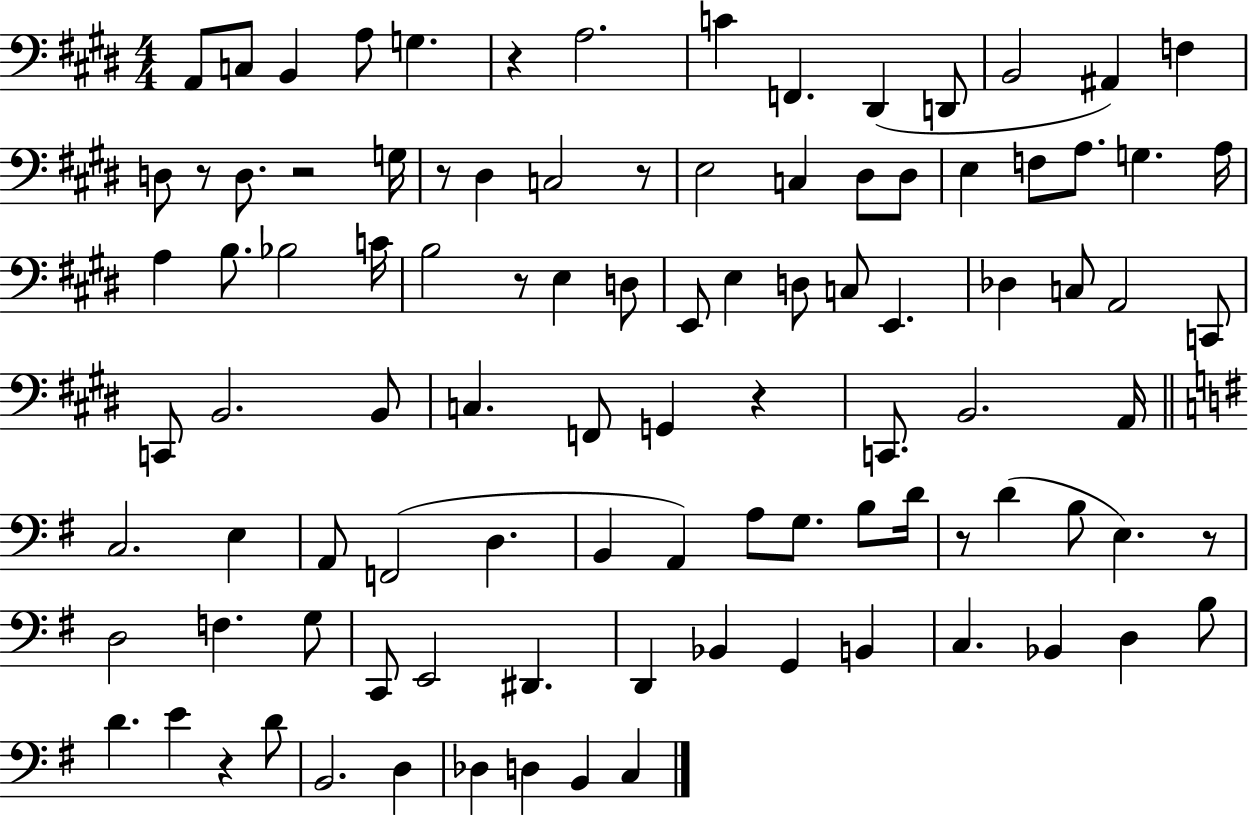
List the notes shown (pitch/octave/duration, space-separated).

A2/e C3/e B2/q A3/e G3/q. R/q A3/h. C4/q F2/q. D#2/q D2/e B2/h A#2/q F3/q D3/e R/e D3/e. R/h G3/s R/e D#3/q C3/h R/e E3/h C3/q D#3/e D#3/e E3/q F3/e A3/e. G3/q. A3/s A3/q B3/e. Bb3/h C4/s B3/h R/e E3/q D3/e E2/e E3/q D3/e C3/e E2/q. Db3/q C3/e A2/h C2/e C2/e B2/h. B2/e C3/q. F2/e G2/q R/q C2/e. B2/h. A2/s C3/h. E3/q A2/e F2/h D3/q. B2/q A2/q A3/e G3/e. B3/e D4/s R/e D4/q B3/e E3/q. R/e D3/h F3/q. G3/e C2/e E2/h D#2/q. D2/q Bb2/q G2/q B2/q C3/q. Bb2/q D3/q B3/e D4/q. E4/q R/q D4/e B2/h. D3/q Db3/q D3/q B2/q C3/q